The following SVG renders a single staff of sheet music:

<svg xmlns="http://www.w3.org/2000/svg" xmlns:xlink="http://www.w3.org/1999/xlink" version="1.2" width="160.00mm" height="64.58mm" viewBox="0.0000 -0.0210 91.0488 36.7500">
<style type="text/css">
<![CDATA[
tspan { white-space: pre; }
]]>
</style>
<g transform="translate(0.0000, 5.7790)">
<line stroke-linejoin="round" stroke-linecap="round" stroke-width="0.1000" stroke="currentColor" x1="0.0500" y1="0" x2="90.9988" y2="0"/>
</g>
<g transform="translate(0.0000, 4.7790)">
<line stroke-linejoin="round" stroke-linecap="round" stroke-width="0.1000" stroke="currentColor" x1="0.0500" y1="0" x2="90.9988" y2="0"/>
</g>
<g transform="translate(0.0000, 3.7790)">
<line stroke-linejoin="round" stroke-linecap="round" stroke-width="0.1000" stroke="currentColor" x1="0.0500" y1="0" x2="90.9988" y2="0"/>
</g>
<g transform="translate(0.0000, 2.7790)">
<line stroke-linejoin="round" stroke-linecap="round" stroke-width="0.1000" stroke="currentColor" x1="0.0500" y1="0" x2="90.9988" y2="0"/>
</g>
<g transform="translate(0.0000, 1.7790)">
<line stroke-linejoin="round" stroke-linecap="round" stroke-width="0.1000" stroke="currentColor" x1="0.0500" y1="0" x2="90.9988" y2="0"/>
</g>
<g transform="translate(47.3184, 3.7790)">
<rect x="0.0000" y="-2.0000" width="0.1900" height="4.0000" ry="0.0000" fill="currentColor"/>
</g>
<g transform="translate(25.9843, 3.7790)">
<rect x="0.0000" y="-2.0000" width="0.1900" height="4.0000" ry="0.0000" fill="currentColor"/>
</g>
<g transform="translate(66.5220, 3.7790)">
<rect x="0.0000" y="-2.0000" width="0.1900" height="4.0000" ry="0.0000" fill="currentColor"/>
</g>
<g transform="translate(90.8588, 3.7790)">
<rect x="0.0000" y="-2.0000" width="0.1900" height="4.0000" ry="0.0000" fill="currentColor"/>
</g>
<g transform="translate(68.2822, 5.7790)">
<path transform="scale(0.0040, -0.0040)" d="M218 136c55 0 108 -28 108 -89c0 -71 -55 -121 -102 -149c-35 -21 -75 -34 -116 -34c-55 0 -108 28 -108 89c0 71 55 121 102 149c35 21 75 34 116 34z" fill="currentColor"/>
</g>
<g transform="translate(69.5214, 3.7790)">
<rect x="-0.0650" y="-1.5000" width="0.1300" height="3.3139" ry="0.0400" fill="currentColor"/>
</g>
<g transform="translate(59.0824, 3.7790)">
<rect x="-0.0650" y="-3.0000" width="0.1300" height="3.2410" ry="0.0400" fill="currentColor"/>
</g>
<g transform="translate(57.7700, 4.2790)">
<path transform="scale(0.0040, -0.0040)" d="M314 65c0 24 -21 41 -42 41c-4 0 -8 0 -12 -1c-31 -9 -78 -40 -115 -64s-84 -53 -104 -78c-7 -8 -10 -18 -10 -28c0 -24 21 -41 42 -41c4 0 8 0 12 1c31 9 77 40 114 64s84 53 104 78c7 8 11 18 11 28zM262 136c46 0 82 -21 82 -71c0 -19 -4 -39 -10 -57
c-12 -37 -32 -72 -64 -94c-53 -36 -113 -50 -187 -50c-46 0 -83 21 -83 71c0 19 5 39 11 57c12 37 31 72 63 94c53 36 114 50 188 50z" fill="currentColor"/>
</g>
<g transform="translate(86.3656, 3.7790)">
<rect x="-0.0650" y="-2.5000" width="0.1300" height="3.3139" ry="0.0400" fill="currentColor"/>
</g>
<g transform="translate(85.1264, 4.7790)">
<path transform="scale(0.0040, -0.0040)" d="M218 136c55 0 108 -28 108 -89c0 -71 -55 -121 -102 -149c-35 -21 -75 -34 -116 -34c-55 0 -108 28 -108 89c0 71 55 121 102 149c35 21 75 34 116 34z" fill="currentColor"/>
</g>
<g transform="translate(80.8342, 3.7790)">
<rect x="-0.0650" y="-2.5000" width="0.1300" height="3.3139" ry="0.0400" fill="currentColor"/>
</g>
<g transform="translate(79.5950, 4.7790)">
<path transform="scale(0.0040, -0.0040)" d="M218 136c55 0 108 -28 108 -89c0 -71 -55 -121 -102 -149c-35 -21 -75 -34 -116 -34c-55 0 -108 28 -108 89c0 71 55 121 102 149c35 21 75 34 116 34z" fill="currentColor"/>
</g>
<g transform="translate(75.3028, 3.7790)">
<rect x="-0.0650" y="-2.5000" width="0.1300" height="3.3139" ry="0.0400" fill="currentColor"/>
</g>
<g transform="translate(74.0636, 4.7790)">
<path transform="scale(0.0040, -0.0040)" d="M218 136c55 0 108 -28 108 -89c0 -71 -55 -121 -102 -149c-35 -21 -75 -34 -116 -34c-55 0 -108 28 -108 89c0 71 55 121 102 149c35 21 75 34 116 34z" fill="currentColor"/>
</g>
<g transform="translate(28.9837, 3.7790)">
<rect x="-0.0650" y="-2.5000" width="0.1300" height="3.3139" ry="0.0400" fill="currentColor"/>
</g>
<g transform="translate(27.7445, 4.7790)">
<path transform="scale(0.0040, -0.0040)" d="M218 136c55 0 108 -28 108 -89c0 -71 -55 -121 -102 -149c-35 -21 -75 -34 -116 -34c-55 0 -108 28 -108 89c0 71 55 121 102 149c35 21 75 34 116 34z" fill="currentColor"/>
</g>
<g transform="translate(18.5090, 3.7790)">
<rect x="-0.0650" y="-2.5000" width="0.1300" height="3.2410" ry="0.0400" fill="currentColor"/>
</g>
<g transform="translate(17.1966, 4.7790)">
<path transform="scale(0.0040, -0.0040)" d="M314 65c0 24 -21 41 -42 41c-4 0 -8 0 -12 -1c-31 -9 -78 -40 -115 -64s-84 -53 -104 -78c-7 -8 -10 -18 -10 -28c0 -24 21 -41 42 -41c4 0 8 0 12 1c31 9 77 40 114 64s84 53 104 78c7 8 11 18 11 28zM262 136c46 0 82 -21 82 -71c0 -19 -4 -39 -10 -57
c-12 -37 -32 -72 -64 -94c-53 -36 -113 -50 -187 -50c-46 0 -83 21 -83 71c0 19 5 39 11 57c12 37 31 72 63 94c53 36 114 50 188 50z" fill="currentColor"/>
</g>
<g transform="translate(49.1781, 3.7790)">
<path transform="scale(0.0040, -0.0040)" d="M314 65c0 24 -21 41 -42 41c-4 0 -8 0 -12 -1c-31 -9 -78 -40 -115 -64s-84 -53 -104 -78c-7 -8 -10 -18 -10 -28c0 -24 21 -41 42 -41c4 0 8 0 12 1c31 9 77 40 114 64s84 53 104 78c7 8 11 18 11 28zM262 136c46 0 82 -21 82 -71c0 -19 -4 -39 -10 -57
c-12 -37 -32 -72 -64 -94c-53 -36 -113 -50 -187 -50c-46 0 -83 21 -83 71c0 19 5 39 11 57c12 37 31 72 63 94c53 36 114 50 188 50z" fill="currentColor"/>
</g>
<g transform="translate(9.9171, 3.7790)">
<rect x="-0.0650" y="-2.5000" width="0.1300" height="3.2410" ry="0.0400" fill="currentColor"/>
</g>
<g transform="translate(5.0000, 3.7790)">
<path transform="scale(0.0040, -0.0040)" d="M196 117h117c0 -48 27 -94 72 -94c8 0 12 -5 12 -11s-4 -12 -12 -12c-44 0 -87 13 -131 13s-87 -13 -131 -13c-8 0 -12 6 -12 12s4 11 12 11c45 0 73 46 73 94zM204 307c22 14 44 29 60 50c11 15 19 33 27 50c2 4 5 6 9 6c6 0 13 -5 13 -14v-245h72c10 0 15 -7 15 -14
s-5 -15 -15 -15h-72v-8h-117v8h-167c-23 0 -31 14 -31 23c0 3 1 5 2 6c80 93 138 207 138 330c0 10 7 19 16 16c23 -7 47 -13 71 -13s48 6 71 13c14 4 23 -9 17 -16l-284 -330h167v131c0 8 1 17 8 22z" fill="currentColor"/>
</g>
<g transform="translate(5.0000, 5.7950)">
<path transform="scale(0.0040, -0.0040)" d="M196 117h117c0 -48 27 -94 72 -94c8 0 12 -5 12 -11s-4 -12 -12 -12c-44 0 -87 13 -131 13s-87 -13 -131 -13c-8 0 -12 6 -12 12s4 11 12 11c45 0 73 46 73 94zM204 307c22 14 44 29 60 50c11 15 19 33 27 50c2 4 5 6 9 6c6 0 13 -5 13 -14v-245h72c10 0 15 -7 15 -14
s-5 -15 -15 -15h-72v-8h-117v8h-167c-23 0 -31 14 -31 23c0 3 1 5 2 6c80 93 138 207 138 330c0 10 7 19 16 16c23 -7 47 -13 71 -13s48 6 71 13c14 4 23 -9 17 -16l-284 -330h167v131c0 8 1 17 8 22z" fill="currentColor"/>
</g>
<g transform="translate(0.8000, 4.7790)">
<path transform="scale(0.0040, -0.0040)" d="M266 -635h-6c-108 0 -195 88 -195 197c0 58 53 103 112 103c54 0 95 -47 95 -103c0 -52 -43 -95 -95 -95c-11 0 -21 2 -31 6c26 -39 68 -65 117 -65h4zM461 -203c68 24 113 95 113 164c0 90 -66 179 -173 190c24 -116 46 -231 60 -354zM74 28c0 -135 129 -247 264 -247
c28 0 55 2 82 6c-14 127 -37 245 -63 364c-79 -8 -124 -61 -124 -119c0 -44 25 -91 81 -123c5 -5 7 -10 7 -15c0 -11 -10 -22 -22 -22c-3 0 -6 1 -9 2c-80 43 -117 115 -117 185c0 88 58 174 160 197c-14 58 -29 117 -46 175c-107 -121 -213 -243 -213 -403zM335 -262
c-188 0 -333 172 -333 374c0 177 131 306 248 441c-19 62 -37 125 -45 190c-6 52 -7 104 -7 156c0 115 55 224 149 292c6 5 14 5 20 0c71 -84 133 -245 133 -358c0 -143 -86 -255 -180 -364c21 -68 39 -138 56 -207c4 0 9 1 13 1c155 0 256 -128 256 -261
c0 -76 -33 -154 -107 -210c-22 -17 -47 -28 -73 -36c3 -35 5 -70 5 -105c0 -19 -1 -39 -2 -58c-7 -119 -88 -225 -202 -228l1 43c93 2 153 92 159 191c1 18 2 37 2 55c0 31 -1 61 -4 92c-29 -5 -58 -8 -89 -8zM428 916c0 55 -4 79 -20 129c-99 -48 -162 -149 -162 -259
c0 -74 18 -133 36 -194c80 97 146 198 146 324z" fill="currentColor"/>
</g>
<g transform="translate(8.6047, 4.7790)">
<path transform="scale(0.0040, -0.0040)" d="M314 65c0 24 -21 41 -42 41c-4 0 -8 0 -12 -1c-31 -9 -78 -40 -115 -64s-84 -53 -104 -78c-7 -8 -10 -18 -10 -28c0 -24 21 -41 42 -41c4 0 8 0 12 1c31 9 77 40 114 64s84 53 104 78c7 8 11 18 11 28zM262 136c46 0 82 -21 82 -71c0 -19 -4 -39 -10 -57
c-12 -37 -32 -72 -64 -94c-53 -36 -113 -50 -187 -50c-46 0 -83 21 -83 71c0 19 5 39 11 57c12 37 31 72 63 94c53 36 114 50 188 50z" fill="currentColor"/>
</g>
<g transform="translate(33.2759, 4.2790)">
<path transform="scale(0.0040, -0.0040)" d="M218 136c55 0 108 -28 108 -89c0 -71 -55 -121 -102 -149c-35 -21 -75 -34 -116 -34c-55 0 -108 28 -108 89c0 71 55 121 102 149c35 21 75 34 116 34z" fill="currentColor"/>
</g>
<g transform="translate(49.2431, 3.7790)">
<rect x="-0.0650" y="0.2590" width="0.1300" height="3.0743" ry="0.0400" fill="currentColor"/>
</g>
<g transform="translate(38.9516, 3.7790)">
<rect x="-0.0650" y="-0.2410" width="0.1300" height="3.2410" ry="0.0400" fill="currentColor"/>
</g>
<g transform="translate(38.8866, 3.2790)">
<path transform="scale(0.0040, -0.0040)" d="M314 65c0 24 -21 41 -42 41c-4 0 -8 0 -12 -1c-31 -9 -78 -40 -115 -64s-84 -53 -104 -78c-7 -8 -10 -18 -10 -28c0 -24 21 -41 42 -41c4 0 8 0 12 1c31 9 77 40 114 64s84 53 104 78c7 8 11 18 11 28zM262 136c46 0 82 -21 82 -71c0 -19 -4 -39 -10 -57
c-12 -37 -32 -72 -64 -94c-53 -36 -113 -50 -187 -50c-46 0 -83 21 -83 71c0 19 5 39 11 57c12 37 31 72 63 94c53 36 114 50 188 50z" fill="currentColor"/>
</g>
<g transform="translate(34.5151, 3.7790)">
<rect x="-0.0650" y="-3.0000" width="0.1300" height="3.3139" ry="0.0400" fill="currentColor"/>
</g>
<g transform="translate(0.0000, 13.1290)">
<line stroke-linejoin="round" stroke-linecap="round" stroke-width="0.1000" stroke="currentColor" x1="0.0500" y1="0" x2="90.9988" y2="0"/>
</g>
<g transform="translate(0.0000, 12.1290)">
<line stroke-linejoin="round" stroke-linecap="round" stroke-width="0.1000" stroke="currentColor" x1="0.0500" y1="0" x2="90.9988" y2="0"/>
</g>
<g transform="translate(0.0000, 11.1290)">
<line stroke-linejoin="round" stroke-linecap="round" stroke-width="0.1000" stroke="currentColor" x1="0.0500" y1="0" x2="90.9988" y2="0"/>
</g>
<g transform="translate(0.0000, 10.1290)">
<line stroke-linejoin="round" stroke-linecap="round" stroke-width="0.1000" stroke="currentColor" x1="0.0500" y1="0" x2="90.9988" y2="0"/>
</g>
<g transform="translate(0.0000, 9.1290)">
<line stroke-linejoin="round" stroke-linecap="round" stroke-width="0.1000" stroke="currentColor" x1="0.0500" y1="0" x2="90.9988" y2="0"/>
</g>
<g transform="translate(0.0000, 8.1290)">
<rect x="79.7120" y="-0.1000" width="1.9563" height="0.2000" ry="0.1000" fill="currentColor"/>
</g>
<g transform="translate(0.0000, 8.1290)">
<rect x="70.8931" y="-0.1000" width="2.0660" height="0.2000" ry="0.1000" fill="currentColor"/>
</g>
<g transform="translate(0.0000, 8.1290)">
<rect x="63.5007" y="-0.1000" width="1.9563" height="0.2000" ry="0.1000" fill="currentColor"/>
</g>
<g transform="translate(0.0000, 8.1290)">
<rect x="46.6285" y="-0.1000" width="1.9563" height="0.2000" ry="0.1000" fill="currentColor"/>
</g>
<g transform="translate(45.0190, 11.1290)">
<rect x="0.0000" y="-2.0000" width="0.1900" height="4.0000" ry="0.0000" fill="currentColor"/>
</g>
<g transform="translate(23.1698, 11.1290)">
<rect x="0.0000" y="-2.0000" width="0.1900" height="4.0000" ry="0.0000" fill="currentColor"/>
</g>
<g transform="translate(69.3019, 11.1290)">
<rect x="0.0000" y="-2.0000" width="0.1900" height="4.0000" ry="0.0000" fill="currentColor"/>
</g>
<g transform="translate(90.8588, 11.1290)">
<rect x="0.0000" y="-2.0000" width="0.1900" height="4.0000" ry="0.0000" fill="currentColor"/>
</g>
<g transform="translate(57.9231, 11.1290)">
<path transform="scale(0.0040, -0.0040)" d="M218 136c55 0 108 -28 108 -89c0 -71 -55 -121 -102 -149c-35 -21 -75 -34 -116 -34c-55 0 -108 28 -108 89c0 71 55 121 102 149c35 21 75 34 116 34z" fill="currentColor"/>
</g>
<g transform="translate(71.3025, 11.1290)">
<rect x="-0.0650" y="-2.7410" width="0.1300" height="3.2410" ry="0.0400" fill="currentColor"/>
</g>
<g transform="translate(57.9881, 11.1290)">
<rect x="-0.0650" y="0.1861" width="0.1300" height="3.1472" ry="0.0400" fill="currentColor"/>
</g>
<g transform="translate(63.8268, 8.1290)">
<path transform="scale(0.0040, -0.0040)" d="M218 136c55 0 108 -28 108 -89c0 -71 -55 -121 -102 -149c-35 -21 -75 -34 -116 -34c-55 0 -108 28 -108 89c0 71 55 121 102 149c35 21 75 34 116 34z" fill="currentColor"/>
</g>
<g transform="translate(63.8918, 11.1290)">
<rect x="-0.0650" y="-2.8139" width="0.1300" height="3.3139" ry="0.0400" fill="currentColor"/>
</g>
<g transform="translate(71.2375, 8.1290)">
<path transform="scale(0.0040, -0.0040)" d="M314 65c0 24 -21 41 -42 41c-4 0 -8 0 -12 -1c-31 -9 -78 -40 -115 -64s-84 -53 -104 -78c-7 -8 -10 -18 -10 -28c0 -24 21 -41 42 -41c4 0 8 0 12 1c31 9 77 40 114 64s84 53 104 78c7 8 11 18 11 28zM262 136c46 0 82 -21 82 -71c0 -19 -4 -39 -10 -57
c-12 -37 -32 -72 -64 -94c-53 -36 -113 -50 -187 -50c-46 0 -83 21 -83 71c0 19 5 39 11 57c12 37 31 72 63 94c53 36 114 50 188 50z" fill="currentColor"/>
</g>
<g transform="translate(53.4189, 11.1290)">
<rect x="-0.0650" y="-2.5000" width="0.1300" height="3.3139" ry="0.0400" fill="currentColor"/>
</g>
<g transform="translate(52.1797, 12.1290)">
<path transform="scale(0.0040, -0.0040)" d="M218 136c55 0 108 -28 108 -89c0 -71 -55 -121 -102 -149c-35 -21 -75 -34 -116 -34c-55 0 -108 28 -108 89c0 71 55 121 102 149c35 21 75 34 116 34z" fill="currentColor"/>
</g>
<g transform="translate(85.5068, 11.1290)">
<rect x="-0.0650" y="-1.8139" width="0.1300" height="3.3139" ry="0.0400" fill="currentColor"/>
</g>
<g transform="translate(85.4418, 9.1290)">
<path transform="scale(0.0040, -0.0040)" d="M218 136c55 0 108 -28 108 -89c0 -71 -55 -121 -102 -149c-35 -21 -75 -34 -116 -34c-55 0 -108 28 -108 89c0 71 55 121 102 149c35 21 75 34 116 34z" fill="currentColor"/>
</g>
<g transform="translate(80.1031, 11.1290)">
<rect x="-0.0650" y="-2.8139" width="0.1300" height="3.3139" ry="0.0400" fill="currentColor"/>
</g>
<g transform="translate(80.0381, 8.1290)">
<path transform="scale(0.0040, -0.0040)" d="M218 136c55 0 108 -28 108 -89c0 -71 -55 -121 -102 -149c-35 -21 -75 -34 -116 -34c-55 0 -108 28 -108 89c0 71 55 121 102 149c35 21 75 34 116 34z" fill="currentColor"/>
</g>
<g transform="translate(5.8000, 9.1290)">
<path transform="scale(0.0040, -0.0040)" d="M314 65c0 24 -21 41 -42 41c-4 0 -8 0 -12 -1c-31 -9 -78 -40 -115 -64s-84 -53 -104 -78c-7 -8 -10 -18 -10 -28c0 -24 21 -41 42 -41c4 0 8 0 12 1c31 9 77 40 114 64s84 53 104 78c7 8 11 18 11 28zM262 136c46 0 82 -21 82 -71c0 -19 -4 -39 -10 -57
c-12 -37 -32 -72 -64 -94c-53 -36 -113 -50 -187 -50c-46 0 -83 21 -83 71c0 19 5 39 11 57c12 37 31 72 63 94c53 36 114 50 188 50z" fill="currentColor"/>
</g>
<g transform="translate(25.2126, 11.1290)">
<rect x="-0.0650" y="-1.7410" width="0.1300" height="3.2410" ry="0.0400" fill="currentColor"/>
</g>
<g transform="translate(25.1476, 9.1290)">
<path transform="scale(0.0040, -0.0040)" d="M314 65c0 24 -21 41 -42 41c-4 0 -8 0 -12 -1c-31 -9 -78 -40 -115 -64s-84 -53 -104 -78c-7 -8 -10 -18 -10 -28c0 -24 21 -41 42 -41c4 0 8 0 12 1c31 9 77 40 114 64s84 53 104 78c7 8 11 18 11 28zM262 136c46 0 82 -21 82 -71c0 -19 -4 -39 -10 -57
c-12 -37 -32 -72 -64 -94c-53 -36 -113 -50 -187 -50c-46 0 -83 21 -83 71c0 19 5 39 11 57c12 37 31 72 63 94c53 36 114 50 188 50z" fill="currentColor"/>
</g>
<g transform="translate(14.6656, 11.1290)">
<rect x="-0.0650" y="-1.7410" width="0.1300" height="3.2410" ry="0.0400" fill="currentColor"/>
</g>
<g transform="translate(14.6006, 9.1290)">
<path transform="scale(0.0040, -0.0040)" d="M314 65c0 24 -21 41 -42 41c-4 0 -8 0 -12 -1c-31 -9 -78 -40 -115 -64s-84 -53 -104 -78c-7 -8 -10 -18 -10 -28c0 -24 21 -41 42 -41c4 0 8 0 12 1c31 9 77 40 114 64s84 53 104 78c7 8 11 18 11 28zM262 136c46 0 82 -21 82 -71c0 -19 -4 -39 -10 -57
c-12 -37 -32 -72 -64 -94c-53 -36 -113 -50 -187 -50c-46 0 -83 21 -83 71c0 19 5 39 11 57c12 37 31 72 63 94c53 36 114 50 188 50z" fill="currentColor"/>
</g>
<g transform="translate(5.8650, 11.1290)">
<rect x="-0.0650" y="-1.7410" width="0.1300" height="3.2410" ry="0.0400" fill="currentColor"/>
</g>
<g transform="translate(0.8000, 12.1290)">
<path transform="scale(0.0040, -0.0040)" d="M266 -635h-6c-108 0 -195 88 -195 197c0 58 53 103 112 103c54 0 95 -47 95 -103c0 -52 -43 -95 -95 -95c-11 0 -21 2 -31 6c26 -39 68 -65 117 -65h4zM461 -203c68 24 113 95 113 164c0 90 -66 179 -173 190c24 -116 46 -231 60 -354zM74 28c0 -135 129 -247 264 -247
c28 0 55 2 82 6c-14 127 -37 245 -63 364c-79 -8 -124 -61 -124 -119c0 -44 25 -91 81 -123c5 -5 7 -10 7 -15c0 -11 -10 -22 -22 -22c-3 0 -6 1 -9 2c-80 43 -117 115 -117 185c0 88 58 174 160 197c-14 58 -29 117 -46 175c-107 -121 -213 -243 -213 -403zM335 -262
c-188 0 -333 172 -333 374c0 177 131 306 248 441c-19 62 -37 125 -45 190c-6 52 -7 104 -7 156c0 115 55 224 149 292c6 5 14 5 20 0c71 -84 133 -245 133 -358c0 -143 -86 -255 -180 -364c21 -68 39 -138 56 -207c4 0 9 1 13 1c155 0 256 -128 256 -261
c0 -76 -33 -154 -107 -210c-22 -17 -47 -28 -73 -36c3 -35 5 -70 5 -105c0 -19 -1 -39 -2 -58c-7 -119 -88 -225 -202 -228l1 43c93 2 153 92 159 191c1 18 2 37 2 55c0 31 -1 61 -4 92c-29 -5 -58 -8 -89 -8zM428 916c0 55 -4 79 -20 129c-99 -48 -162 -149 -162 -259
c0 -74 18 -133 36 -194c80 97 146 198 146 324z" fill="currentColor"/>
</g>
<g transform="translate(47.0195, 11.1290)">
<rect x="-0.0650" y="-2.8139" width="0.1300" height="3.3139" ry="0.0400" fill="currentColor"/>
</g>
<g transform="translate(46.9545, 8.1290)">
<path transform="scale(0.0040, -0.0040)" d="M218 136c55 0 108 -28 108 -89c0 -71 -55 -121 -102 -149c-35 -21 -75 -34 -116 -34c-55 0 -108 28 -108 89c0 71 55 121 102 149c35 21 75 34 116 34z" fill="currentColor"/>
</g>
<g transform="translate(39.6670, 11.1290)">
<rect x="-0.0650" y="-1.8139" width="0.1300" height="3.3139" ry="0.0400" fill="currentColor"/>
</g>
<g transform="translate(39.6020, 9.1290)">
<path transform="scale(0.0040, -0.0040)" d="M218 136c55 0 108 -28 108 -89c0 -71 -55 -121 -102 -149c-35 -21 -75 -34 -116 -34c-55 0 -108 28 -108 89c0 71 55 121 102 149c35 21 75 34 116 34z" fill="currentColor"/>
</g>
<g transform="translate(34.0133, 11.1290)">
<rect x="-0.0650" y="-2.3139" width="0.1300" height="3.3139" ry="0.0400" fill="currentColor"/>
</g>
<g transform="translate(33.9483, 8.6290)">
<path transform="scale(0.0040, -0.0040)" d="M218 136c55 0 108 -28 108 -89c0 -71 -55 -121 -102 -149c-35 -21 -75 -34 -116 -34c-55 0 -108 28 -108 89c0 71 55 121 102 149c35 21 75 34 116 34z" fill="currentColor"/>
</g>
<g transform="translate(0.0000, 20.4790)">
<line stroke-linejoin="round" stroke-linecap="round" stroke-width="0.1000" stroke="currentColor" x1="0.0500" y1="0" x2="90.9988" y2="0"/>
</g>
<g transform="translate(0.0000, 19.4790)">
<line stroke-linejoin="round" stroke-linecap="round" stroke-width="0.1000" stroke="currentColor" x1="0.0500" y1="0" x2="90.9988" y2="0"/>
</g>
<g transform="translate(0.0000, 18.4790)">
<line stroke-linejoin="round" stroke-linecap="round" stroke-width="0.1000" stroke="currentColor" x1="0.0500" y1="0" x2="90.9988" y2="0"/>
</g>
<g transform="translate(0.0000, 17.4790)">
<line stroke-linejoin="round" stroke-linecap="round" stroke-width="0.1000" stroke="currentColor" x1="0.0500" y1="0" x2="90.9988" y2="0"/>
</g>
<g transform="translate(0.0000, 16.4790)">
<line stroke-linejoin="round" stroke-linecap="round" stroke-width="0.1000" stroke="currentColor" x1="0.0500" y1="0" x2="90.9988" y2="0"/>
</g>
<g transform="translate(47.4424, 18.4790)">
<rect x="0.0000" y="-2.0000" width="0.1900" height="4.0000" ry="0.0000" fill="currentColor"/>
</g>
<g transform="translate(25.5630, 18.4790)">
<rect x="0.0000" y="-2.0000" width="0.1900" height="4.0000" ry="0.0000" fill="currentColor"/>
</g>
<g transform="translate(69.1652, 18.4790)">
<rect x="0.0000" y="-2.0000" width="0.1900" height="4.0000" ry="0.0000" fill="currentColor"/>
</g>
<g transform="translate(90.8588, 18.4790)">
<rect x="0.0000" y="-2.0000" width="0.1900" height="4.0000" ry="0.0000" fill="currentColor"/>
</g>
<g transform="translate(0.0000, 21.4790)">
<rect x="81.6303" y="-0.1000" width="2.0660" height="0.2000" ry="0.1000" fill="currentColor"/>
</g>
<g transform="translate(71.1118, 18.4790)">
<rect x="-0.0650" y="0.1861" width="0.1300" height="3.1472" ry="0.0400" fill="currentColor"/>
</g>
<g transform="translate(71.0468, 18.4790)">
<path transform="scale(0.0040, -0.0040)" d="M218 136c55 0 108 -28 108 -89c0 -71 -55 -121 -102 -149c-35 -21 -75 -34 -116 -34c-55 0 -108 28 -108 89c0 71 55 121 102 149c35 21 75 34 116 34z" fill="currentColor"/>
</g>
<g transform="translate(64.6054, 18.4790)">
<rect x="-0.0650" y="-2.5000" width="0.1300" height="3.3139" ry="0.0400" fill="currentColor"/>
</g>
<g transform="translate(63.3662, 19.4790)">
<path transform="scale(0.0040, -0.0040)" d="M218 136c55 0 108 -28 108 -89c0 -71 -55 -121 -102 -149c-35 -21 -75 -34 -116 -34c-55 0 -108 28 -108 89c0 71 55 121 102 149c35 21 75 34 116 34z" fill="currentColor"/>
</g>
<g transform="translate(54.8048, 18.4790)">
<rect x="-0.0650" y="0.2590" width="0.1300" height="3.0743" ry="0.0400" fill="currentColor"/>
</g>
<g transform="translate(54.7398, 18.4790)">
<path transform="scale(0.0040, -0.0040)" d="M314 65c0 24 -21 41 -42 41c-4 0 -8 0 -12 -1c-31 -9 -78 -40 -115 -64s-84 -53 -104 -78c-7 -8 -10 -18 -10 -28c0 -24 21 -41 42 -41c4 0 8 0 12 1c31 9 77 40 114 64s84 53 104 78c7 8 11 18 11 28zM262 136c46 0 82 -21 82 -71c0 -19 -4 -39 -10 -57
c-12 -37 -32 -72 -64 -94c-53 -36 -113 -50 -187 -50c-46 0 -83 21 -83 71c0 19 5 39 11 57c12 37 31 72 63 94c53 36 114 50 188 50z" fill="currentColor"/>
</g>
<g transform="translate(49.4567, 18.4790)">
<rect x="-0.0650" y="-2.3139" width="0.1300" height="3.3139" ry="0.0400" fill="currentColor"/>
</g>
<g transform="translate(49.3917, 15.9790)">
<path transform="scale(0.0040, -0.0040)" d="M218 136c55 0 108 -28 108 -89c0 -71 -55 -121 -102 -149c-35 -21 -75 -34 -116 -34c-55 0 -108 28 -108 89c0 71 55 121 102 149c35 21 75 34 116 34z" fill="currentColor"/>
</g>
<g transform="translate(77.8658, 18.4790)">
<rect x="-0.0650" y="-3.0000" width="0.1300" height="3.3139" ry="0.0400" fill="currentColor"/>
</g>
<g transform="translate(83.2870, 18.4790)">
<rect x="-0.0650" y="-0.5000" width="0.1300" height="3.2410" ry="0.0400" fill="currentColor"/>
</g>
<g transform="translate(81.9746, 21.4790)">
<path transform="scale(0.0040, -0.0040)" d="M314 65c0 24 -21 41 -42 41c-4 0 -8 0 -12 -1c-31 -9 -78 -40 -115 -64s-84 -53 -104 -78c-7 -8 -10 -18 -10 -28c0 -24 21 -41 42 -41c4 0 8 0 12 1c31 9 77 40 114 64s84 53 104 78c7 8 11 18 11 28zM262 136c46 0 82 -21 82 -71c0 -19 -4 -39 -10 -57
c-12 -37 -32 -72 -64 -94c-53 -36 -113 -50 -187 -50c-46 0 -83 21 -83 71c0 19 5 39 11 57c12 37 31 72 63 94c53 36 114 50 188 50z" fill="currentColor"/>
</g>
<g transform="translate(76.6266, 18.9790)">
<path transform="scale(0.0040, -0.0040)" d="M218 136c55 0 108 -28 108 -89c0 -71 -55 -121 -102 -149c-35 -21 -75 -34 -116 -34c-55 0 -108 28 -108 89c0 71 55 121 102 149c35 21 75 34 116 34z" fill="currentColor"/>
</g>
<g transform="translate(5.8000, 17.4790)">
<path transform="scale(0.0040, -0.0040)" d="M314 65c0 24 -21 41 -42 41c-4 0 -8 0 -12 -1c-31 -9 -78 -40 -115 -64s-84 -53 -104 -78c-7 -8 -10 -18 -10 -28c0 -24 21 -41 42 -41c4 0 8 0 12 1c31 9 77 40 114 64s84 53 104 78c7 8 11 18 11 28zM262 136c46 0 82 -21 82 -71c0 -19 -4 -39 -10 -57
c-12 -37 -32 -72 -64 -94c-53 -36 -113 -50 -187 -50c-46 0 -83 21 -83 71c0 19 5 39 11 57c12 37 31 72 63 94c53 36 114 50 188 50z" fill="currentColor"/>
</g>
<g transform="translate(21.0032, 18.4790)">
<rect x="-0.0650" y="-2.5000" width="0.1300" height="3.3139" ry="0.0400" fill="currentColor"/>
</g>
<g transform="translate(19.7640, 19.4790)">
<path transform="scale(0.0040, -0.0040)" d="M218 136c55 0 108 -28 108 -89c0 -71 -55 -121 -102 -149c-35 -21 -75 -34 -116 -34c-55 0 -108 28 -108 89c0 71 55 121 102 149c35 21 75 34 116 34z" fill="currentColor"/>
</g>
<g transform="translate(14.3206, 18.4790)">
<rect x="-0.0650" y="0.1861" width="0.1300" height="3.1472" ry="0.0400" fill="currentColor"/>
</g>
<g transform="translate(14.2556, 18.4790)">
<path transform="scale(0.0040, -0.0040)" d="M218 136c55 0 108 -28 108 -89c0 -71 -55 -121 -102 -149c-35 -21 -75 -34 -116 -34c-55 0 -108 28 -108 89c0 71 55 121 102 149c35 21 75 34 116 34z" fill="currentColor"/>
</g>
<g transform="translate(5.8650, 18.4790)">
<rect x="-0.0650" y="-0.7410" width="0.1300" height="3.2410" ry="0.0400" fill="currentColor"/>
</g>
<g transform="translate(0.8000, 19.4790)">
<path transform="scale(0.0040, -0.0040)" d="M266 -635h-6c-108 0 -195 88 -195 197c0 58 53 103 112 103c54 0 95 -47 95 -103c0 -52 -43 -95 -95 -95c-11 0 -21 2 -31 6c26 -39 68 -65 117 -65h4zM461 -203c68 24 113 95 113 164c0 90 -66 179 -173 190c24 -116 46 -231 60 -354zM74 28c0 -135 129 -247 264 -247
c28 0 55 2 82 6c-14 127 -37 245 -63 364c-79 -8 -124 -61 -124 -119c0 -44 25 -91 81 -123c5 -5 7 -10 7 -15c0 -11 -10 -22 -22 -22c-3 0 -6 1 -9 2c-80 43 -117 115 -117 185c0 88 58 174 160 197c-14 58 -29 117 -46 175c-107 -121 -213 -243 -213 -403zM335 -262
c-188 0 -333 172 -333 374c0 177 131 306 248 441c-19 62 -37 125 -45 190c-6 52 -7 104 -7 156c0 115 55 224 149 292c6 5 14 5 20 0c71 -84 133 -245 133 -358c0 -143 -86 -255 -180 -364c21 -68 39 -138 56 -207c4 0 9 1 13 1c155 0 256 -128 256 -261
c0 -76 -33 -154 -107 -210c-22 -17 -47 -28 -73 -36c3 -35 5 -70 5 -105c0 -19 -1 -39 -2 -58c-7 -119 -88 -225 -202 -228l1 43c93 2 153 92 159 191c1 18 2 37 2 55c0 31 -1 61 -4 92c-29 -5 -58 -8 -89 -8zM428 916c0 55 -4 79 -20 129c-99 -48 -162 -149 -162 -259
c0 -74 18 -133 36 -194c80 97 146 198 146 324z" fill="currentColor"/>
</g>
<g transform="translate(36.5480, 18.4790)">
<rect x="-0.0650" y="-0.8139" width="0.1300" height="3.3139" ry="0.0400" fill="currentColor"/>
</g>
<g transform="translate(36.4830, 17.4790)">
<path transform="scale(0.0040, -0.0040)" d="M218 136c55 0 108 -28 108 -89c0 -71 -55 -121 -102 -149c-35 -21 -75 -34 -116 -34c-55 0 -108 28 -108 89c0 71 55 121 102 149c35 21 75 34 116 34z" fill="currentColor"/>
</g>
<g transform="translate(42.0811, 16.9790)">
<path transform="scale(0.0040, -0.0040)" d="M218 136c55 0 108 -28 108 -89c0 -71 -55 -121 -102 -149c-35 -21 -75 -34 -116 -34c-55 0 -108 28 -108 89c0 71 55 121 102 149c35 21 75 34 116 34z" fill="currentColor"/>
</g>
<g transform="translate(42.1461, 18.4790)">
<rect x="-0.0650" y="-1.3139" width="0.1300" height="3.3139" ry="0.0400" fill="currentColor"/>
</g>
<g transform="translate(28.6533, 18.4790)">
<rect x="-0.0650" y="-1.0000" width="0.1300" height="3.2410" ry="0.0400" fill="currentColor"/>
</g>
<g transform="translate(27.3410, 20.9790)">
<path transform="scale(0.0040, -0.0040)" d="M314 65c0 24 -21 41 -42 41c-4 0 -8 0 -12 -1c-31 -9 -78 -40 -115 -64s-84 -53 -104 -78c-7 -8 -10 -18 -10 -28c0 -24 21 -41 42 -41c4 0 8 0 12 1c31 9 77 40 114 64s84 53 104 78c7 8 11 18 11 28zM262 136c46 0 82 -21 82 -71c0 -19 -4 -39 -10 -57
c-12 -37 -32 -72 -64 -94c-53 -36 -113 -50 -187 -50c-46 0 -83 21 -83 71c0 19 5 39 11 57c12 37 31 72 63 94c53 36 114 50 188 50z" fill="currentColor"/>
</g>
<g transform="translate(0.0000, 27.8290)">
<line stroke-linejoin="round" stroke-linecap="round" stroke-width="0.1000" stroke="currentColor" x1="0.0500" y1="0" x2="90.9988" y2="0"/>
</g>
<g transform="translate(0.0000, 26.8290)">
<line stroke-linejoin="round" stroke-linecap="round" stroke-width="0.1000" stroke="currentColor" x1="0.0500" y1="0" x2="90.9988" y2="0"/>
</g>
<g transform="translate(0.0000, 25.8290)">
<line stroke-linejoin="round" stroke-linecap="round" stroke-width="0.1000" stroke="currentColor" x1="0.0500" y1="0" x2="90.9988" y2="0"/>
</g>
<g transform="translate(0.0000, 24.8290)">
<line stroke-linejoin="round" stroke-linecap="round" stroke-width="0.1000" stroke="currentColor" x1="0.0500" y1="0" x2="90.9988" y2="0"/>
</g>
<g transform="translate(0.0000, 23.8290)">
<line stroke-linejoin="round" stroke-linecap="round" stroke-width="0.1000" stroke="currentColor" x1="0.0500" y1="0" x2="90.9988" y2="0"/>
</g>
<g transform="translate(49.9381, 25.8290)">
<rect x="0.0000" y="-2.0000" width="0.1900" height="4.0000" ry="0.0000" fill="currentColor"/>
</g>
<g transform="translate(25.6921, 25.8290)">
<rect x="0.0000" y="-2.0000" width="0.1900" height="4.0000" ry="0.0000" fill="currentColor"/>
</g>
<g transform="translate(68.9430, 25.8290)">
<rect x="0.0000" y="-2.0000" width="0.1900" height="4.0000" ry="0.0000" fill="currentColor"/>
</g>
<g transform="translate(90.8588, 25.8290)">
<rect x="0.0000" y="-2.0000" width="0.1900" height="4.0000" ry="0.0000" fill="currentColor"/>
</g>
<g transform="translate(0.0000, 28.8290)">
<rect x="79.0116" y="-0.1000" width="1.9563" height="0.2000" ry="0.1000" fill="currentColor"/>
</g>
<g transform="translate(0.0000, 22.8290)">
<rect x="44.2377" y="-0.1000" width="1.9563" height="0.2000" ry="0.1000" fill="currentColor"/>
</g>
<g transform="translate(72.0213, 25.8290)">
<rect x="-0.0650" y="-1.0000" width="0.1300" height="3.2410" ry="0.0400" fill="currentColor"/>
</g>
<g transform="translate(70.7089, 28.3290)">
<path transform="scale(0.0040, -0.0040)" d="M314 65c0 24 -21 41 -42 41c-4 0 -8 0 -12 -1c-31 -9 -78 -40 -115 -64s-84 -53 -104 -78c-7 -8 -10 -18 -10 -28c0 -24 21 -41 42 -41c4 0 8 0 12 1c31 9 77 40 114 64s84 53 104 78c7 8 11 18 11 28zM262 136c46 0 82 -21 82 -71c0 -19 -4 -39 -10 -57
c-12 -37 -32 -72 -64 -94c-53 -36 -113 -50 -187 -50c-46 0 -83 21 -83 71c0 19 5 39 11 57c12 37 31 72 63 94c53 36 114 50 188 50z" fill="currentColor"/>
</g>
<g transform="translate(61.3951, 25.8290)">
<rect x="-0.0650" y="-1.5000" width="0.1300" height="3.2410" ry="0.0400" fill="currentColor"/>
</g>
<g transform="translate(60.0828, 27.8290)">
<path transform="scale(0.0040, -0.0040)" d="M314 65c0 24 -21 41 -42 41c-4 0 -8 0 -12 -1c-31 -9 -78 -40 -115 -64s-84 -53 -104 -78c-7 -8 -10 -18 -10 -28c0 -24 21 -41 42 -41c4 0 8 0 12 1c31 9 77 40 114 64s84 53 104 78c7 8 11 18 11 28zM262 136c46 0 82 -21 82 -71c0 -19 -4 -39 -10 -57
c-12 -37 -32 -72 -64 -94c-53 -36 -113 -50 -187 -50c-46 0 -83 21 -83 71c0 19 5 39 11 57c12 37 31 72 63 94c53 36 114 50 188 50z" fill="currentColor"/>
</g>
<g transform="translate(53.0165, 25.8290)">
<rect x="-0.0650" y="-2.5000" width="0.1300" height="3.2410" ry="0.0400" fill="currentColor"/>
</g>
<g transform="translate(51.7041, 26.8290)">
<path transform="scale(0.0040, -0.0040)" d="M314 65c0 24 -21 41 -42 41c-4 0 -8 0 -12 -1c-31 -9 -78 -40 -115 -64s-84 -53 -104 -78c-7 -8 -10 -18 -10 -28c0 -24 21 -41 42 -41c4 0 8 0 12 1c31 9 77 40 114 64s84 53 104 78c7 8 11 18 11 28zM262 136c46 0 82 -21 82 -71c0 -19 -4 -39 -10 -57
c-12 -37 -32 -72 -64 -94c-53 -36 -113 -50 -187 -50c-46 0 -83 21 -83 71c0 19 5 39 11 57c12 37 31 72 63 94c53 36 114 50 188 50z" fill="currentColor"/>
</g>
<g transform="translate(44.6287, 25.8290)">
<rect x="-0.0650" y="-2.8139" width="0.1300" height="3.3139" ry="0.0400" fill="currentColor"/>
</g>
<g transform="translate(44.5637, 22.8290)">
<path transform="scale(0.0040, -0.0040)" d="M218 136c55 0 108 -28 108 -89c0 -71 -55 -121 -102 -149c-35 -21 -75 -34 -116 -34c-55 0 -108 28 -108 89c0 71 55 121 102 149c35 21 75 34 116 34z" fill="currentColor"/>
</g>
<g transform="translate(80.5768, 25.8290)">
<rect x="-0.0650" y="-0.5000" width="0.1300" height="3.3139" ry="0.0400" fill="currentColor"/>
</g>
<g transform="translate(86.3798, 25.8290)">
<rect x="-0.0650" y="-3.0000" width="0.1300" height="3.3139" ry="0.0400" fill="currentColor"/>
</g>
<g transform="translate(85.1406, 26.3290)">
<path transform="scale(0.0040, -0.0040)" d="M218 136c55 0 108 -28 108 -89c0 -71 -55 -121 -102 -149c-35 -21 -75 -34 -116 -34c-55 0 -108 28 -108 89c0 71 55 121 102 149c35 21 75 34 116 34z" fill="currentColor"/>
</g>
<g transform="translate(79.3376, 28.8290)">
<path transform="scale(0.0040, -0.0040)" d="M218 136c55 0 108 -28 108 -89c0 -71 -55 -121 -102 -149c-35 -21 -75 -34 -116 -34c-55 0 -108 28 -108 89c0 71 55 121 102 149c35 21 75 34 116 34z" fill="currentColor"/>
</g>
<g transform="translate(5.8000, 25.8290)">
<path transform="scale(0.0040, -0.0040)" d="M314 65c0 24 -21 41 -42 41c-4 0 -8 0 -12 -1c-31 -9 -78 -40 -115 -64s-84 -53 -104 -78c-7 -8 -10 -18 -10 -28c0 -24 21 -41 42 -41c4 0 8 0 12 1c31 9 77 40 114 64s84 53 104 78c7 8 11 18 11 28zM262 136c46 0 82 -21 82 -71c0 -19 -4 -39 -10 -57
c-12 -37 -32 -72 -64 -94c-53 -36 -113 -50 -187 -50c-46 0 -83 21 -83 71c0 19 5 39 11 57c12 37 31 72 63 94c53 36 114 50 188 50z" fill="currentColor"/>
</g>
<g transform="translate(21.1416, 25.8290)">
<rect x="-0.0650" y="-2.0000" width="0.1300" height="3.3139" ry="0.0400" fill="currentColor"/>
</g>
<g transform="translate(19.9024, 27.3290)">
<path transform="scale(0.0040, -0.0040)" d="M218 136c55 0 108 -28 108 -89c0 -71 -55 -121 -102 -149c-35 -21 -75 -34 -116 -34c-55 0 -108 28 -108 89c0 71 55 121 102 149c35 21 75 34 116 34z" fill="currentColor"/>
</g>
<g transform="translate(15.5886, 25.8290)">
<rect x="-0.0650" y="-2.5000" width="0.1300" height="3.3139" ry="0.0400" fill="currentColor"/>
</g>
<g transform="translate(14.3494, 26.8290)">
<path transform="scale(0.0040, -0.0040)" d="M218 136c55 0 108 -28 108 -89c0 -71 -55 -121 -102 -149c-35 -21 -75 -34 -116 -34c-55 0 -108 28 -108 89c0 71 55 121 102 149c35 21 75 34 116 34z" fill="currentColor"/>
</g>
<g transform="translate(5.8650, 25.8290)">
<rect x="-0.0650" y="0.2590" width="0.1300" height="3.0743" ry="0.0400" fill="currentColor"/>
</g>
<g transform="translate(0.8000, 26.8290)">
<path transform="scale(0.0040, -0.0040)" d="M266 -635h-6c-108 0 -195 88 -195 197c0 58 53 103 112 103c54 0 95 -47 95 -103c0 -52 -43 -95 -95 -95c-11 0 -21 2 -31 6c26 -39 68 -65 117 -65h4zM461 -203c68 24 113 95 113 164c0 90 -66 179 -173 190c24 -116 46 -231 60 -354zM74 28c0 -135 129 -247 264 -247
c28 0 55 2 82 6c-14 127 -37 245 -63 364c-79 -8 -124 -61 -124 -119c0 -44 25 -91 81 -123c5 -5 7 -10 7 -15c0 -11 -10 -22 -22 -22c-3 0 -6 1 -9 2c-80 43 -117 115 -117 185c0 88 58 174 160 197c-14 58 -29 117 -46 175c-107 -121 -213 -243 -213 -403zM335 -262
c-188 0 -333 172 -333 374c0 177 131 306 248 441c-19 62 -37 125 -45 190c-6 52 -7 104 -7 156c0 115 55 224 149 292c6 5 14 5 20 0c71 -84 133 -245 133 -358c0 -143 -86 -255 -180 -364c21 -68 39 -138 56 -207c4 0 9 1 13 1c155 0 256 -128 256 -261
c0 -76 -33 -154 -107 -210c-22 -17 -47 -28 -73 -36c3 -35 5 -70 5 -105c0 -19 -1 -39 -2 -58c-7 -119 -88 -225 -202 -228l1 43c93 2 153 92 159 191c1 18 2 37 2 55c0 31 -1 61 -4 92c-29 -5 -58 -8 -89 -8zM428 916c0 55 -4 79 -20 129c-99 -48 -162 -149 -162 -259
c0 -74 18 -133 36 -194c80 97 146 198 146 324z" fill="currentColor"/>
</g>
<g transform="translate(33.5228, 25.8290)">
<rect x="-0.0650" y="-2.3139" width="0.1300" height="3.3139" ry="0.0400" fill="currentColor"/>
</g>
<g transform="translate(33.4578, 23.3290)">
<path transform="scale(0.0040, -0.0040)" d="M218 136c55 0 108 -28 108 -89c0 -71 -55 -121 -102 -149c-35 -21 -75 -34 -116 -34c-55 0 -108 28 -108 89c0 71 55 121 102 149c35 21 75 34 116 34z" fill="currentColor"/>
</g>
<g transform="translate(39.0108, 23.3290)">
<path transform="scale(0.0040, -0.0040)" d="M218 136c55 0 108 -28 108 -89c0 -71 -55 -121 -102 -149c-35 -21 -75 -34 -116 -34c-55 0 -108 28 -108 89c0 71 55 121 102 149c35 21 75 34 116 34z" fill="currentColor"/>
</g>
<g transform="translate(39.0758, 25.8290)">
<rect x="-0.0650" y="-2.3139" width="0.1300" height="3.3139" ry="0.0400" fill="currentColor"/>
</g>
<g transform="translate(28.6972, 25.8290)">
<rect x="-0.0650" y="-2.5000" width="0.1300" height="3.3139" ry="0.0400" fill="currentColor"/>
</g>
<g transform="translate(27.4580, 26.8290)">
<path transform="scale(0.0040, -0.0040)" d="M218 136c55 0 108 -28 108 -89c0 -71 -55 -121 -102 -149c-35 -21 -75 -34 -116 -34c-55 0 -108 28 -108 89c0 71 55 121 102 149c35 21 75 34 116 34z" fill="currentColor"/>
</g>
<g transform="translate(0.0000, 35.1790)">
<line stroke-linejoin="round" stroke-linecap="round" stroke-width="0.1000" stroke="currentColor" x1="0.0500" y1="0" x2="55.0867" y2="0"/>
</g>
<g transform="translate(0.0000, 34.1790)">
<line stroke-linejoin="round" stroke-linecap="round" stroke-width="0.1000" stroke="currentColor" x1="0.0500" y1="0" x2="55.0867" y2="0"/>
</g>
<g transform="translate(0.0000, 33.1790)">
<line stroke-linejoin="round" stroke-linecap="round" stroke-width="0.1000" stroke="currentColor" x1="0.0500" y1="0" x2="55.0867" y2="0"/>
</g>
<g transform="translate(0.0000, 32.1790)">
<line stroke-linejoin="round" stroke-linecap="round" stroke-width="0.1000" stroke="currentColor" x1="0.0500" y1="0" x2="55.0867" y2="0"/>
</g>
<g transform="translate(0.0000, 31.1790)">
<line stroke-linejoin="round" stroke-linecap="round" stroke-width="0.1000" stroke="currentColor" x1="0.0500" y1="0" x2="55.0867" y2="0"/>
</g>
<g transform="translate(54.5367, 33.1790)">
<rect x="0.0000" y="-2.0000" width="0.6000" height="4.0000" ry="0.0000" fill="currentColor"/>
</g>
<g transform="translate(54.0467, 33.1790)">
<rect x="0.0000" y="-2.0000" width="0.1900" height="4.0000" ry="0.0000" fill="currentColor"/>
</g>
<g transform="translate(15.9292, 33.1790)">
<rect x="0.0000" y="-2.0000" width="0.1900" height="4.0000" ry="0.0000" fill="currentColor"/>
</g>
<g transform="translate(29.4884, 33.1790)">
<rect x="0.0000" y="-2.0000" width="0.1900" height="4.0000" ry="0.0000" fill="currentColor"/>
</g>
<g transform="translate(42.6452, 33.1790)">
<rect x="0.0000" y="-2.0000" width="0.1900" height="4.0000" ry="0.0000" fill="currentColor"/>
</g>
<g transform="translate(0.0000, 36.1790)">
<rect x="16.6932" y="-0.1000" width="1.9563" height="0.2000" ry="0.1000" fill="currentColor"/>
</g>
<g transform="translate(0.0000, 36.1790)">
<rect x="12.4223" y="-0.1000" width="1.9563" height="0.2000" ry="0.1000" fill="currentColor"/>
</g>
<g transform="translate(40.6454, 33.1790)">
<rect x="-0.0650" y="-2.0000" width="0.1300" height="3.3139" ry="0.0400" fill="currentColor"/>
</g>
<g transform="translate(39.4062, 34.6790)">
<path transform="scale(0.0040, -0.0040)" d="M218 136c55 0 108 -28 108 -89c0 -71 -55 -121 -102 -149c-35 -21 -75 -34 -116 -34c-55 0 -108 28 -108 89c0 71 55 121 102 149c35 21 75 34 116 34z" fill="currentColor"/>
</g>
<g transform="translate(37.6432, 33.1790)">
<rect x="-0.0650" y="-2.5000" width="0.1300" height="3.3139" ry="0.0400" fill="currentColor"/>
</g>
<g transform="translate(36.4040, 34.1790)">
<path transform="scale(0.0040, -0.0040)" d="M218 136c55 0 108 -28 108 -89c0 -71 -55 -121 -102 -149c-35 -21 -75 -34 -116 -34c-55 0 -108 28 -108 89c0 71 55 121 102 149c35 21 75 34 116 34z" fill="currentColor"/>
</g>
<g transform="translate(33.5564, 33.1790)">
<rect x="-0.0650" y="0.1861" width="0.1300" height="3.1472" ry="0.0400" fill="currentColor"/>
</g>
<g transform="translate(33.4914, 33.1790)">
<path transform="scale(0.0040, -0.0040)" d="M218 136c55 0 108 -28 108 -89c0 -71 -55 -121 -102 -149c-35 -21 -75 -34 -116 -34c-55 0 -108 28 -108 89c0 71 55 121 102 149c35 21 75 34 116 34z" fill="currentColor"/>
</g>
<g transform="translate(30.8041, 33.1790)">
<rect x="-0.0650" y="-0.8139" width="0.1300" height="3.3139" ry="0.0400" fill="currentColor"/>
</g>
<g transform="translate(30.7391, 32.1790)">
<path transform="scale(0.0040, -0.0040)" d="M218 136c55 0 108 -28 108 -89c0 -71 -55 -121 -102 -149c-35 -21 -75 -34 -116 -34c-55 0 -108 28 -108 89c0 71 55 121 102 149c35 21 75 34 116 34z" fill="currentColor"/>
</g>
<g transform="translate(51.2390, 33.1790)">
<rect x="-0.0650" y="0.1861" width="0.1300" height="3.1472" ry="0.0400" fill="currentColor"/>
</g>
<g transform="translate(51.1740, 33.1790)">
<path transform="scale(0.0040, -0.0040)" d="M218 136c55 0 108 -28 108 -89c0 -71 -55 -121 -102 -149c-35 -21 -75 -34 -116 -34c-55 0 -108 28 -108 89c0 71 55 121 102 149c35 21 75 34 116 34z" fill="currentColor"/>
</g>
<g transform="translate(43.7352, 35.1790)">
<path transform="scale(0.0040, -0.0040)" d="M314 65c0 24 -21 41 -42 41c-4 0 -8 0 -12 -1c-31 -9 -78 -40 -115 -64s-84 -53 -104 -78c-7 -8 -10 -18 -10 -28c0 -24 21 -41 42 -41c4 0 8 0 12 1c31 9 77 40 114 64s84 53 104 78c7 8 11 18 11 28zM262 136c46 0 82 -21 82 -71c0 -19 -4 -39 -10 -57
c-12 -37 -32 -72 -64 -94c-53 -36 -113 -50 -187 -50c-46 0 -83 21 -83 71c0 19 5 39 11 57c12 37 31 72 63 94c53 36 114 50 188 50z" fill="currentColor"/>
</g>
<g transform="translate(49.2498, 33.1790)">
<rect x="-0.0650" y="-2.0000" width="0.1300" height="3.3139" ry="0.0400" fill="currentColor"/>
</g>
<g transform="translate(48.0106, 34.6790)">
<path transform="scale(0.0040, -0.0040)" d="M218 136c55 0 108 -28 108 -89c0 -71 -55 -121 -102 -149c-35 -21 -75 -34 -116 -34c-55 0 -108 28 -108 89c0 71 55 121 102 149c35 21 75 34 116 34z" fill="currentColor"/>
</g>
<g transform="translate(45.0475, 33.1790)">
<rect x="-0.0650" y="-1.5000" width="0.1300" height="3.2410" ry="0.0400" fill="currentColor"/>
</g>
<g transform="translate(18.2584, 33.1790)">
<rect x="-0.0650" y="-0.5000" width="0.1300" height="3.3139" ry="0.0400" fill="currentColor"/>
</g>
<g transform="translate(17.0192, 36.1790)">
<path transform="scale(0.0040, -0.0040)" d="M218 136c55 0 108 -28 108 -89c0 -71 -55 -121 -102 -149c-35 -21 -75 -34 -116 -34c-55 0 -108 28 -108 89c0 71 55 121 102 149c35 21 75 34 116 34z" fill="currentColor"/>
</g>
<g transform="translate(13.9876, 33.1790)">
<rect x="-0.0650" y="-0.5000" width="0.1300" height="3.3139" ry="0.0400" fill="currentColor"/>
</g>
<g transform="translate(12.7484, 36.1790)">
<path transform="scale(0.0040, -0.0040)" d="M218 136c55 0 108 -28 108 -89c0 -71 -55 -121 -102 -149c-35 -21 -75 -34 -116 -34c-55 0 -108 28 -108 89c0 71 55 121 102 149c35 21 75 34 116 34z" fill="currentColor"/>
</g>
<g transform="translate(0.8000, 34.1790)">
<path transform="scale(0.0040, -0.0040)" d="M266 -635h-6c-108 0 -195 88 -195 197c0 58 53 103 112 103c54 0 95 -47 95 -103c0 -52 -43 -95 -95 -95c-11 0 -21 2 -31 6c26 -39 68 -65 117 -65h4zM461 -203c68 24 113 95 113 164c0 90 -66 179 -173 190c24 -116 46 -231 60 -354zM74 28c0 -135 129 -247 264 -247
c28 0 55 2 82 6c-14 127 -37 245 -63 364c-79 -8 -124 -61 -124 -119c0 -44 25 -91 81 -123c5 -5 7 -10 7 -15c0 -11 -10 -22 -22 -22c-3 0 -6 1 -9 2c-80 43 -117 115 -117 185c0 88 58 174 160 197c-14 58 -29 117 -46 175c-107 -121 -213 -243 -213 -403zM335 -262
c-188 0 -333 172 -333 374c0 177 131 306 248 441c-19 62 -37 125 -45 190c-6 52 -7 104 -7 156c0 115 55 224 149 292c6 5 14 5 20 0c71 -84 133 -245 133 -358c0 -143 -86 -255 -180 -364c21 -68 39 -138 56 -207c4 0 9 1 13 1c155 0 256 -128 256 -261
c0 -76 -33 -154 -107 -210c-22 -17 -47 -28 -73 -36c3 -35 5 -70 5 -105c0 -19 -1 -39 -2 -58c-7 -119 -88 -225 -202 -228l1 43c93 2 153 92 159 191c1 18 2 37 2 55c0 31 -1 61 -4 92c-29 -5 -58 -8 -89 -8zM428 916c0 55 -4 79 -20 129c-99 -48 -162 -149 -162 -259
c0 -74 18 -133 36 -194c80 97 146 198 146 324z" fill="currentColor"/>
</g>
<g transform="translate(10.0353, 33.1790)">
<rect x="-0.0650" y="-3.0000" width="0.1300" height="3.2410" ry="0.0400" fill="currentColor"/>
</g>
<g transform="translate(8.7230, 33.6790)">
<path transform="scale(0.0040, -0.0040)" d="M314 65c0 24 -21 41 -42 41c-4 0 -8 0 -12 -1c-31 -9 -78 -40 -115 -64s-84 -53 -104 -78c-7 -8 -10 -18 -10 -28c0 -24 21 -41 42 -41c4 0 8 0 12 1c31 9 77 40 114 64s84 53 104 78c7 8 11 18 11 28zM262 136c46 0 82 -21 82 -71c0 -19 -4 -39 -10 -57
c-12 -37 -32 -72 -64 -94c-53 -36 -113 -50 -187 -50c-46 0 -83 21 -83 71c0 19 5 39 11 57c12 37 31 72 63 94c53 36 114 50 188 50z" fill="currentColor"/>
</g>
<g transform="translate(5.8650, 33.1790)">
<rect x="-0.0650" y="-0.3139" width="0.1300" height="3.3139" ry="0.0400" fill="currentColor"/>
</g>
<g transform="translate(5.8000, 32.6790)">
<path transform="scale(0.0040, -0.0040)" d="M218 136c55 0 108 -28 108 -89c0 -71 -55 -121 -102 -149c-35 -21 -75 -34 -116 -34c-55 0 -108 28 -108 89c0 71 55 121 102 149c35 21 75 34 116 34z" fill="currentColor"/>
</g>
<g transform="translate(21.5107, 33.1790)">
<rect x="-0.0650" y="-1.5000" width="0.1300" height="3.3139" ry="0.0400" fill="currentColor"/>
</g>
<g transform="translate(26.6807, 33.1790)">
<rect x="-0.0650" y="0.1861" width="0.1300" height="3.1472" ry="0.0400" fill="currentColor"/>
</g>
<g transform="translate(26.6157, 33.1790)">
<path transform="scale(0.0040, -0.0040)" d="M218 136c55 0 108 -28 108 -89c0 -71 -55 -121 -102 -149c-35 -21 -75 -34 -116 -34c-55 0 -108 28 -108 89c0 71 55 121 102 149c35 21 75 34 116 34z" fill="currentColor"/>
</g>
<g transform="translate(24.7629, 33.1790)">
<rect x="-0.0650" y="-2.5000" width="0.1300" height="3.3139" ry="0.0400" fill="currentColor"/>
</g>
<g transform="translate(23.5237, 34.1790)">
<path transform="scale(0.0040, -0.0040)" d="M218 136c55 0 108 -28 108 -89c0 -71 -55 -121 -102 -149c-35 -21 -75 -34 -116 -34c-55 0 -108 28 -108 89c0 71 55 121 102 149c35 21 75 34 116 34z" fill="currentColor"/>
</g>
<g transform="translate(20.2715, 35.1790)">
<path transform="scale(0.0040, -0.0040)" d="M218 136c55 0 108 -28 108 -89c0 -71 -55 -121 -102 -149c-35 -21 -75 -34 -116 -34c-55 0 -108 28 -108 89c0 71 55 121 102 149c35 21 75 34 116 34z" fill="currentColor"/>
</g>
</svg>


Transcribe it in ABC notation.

X:1
T:
M:4/4
L:1/8
K:C
G4 G4 | G2 A2 c4 | B4 A4 | E2 G2 G2 G2 |
f4 f4 | f4 g2 f2 | a2 G2 B2 a2 | a4 a2 f2 |
d4 B2 G2 | D4 d2 e2 | g2 B4 G2 | B2 A2 C4 |
B4 G2 F2 | G2 g2 g2 a2 | G4 E4 | D4 C2 A2 |
c2 A4 C2 | C2 E2 G2 B2 | d2 B2 G2 F2 | E4 F2 B2 |]